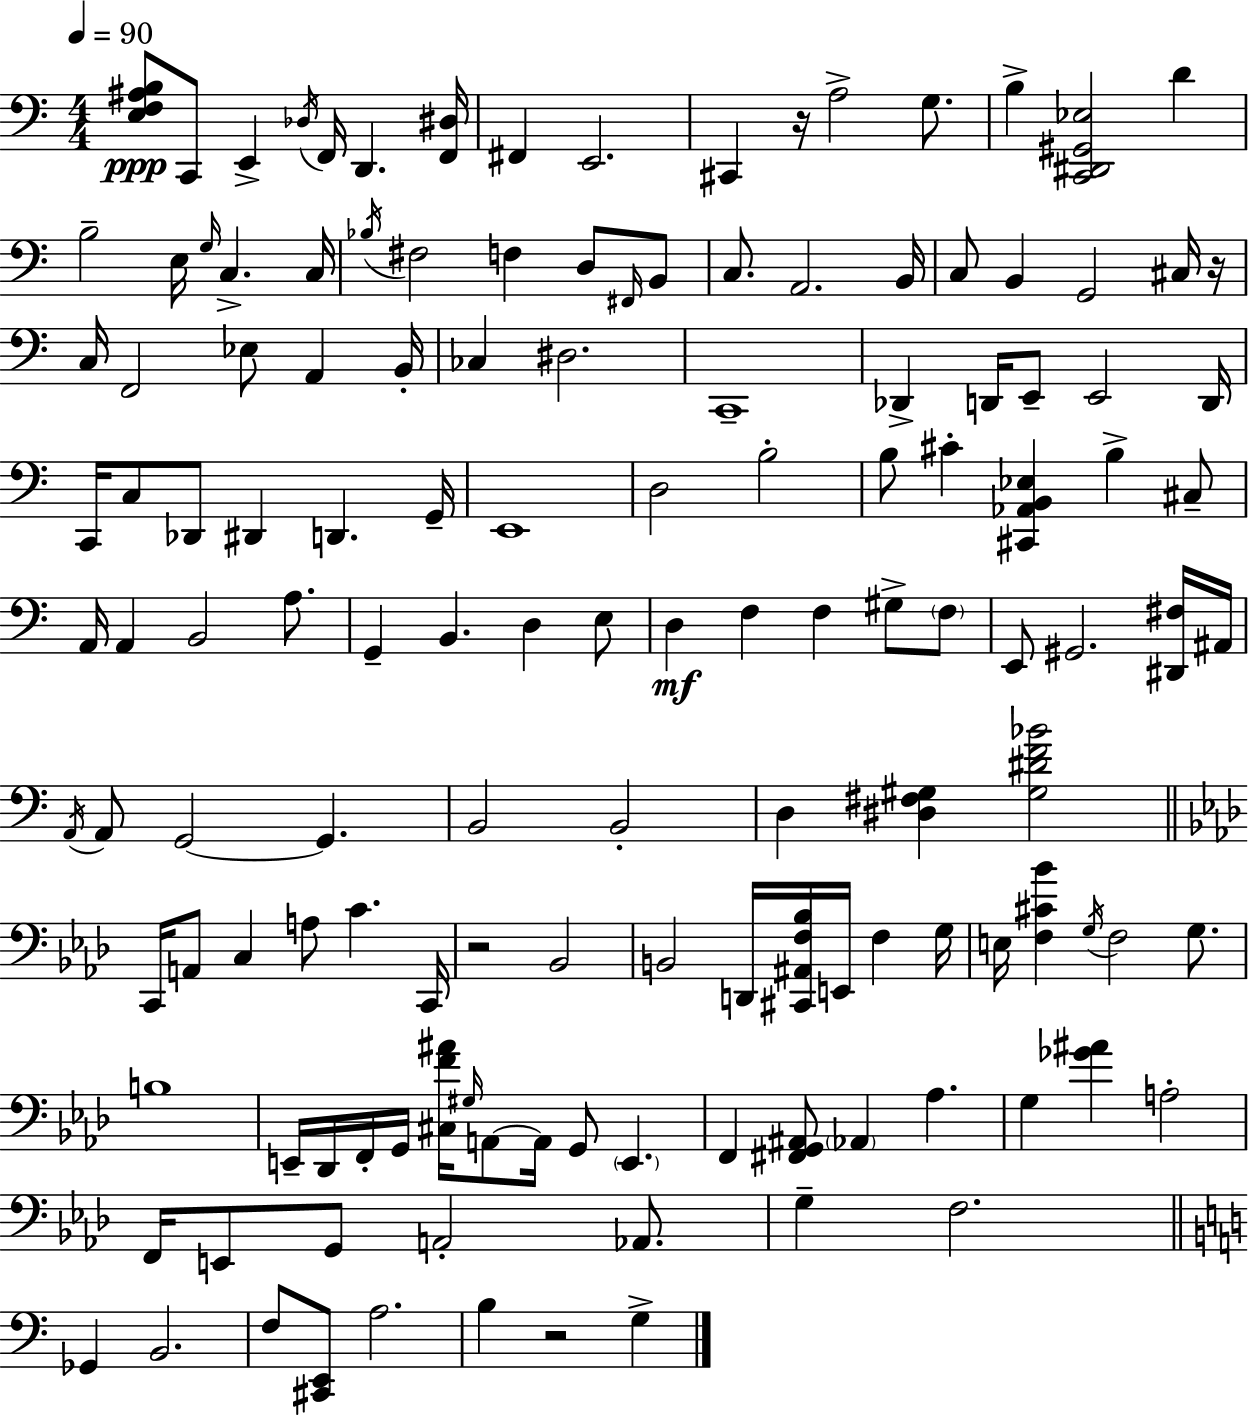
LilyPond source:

{
  \clef bass
  \numericTimeSignature
  \time 4/4
  \key a \minor
  \tempo 4 = 90
  <e f ais b>8\ppp c,8 e,4-> \acciaccatura { des16 } f,16 d,4. <f, dis>16 | fis,4 e,2. | cis,4 r16 a2-> g8. | b4-> <c, dis, gis, ees>2 d'4 | \break b2-- e16 \grace { g16 } c4.-> c16 | \acciaccatura { bes16 } fis2 f4 d8 \grace { fis,16 } b,8 | c8. a,2. b,16 | c8 b,4 g,2 cis16 r16 | \break c16 f,2 ees8 a,4 b,16-. | ces4 dis2. | c,1-- | des,4-> d,16 e,8-- e,2 d,16 | \break c,16 c8 des,8 dis,4 d,4. g,16-- | e,1 | d2 b2-. | b8 cis'4-. <cis, aes, b, ees>4 b4-> cis8-- | \break a,16 a,4 b,2 a8. | g,4-- b,4. d4 e8 | d4\mf f4 f4 gis8-> \parenthesize f8 | e,8 gis,2. <dis, fis>16 ais,16 | \break \acciaccatura { a,16 } a,8 g,2~ g,4. | b,2 b,2-. | d4 <dis fis gis>4 <gis dis' f' bes'>2 | \bar "||" \break \key f \minor c,16 a,8 c4 a8 c'4. c,16 | r2 bes,2 | b,2 d,16 <cis, ais, f bes>16 e,16 f4 g16 | e16 <f cis' bes'>4 \acciaccatura { g16 } f2 g8. | \break b1 | e,16-- des,16 f,16-. g,16 <cis f' ais'>16 \grace { gis16 } a,8~ a,16 g,8 \parenthesize e,4. | f,4 <fis, g, ais,>8 \parenthesize aes,4 aes4. | g4 <ges' ais'>4 a2-. | \break f,16 e,8 g,8 a,2-. aes,8. | g4-- f2. | \bar "||" \break \key a \minor ges,4 b,2. | f8 <cis, e,>8 a2. | b4 r2 g4-> | \bar "|."
}